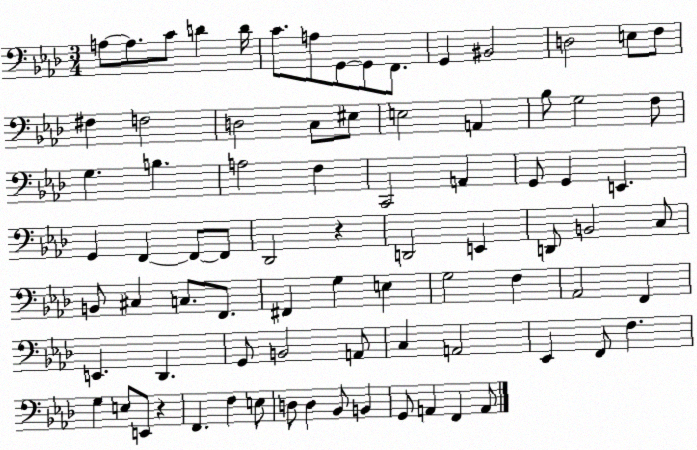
X:1
T:
M:3/4
L:1/8
K:Ab clef=bass
=A,- =A,3/2 C =D2 =D/2 | C3/2 =A, G,,- G,, F,,3/2 | G,,2 ^B,,4 | =D,4 =E, F, |
^F,2 =F,4 | =D,4 C, ^E, | =E,4 =A,,2 | B, G,4 F, |
G,3 =B,3 | =A,4 F,2 | C,,4 =A,,2 | G,, G,,2 =E,,3 |
G,,2 F,,2- F,,- F,, | D,,4 z2 | =D,,4 =E,,2 | =D,, =B,,4 C, |
=B,, ^C,2 =C,3/2 F,,3/2 | ^F,,2 G,2 =E,2 | G,4 F,2 | A,,4 F,,2 |
=E,,3 D,,3 | G,, =B,,4 =A,, | C,2 =A,,4 | E,,2 F,, F,3 |
G,2 =E, =E,, z2 | F,,3 F,2 =E, | =D, =D,2 B,, =B,,2 | G,, =A,,2 F,,2 =A,, |]